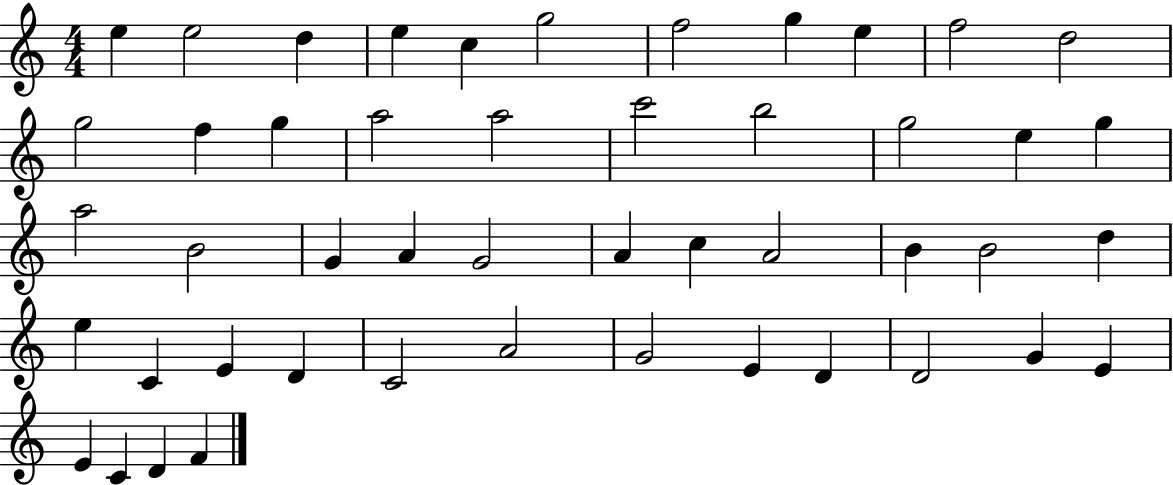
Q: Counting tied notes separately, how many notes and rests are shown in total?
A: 48